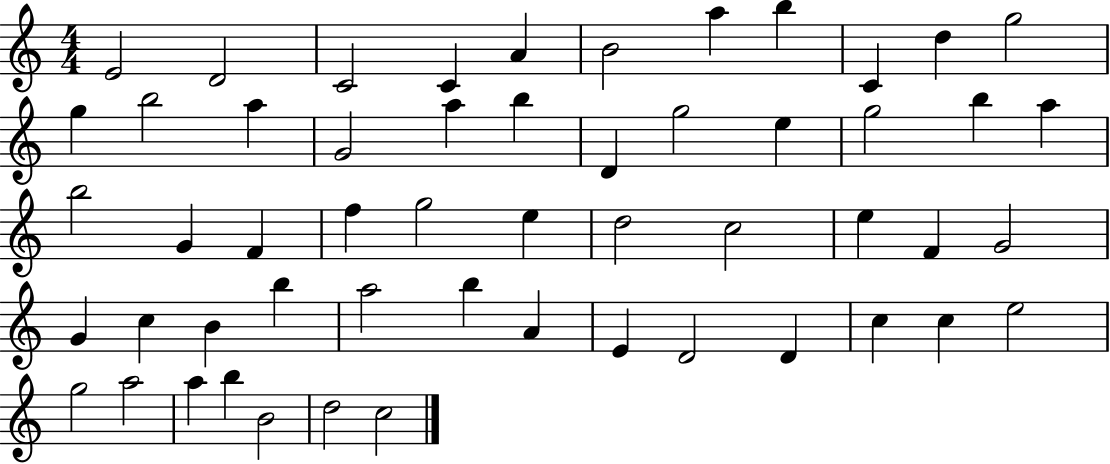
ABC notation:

X:1
T:
M:4/4
L:1/8
K:C
E4 D4 | C4 C2 A2 | B4 a2 b2 | C2 d2 g4 |
g2 b4 a2 | G4 a2 b2 | D2 g4 e2 | g4 b2 a2 |
b4 G2 F2 | f2 g4 e2 | d4 c4 | e2 F2 G4 |
G2 c2 B2 b2 | a4 b2 A2 | E2 D4 D2 | c2 c2 e4 |
g4 a4 | a2 b2 B4 | d4 c4 |]